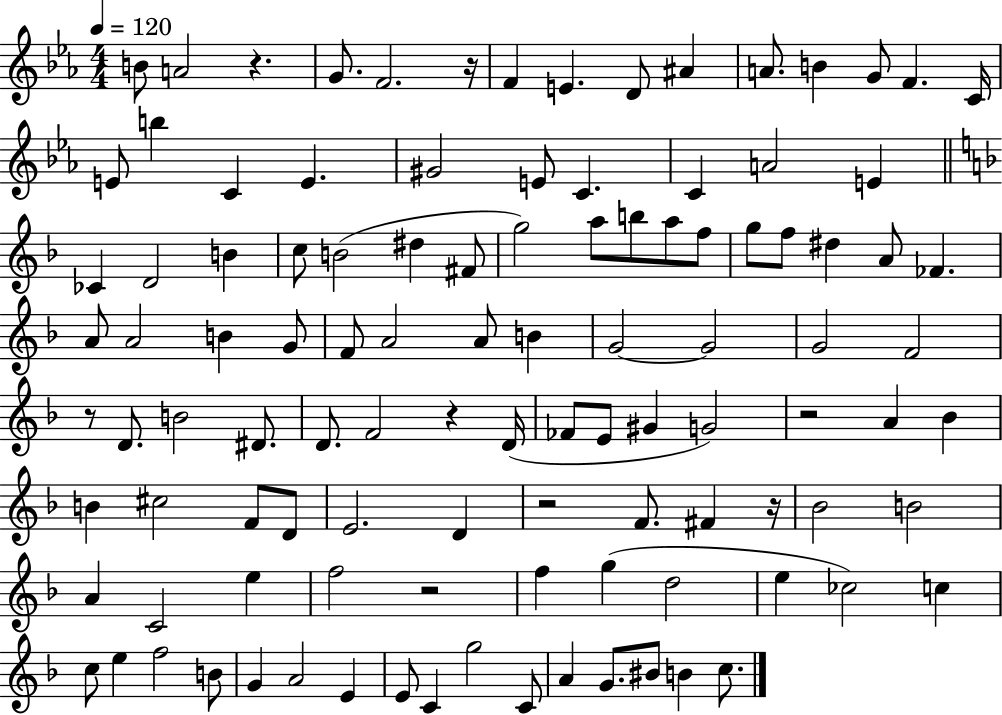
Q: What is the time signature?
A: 4/4